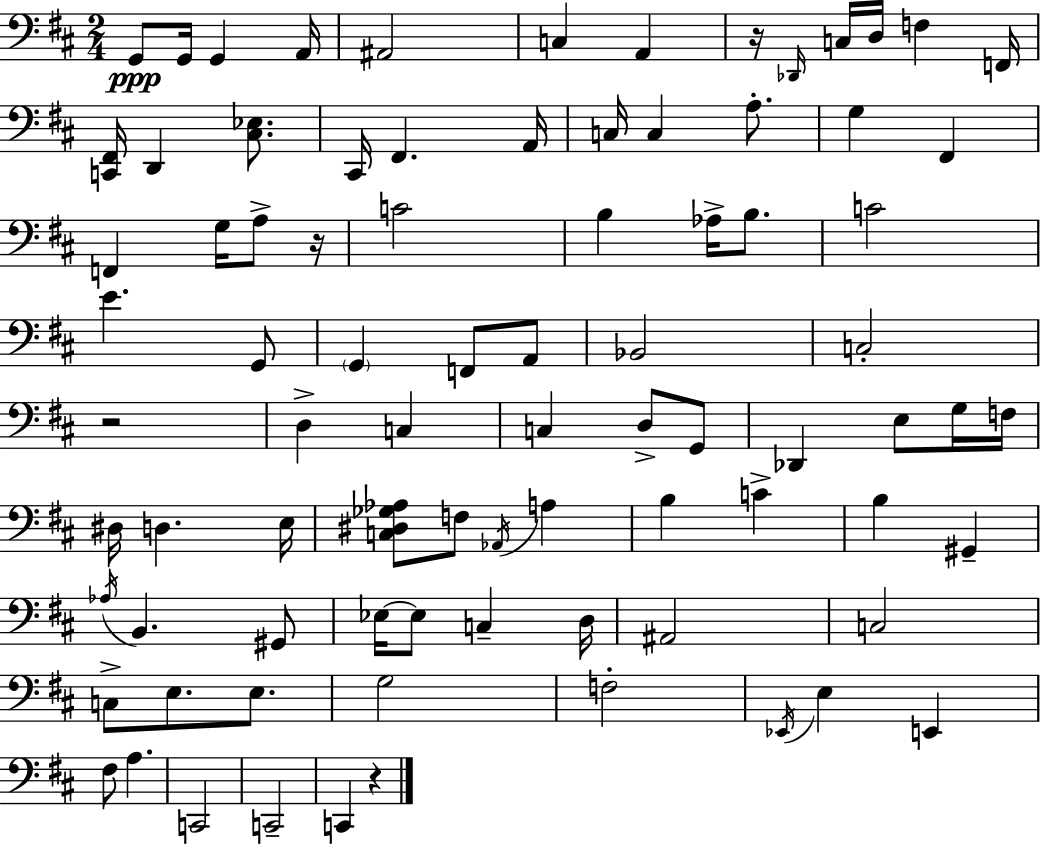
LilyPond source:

{
  \clef bass
  \numericTimeSignature
  \time 2/4
  \key d \major
  g,8\ppp g,16 g,4 a,16 | ais,2 | c4 a,4 | r16 \grace { des,16 } c16 d16 f4 f,16 | \break <c, fis,>16 d,4 <cis ees>8. | cis,16 fis,4. a,16 | c16 c4 a8.-. | g4 fis,4 | \break f,4 g16 a8-> r16 | c'2 | b4 aes16-> b8. | c'2 | \break e'4. g,8 | \parenthesize g,4 f,8 a,8 | bes,2 | c2-. | \break r2 | d4-> c4 | c4 d8-> g,8 | des,4 e8 g16 f16 | \break dis16 d4. e16 | <c dis ges aes>8 f8 \acciaccatura { aes,16 } a4 | b4 c'4-> | b4 gis,4-- | \break \acciaccatura { aes16 } b,4. gis,8 | ees16~ ees8 c4-- d16 | ais,2 | c2 | \break c8-> e8. e8. | g2 | f2-. | \acciaccatura { ees,16 } e4 e,4 | \break fis8 a4. | c,2 | c,2-- | c,4 r4 | \break \bar "|."
}